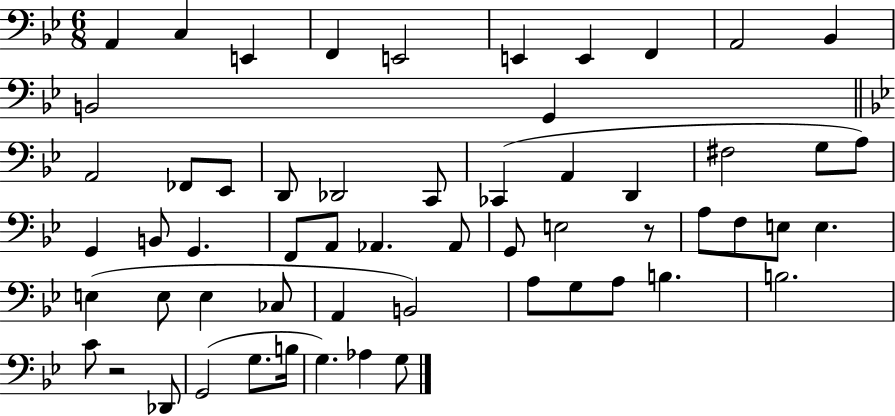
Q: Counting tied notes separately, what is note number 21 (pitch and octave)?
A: D2